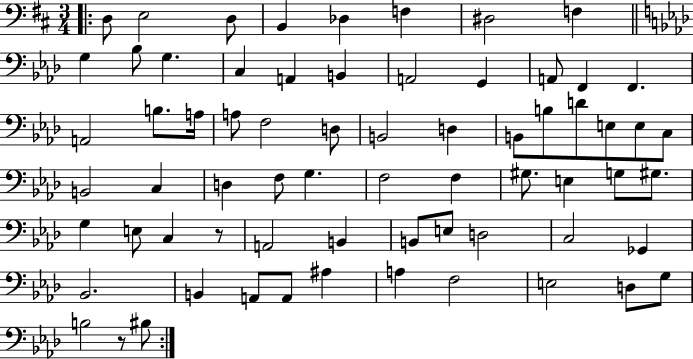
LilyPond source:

{
  \clef bass
  \numericTimeSignature
  \time 3/4
  \key d \major
  \repeat volta 2 { \bar ".|:" d8 e2 d8 | b,4 des4 f4 | dis2 f4 | \bar "||" \break \key aes \major g4 bes8 g4. | c4 a,4 b,4 | a,2 g,4 | a,8 f,4 f,4. | \break a,2 b8. a16 | a8 f2 d8 | b,2 d4 | b,8 b8 d'8 e8 e8 c8 | \break b,2 c4 | d4 f8 g4. | f2 f4 | gis8. e4 g8 gis8. | \break g4 e8 c4 r8 | a,2 b,4 | b,8 e8 d2 | c2 ges,4 | \break bes,2. | b,4 a,8 a,8 ais4 | a4 f2 | e2 d8 g8 | \break b2 r8 bis8 | }
}